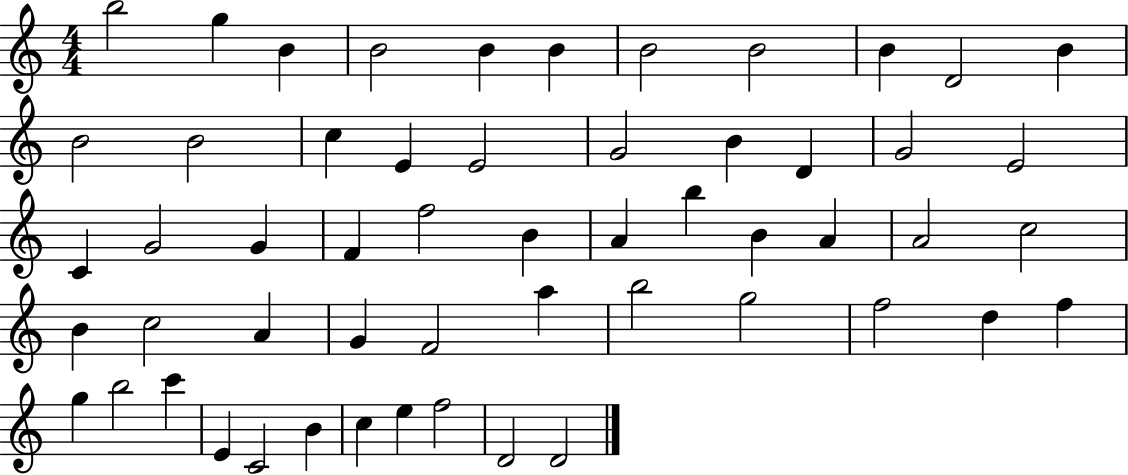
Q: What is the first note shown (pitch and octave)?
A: B5